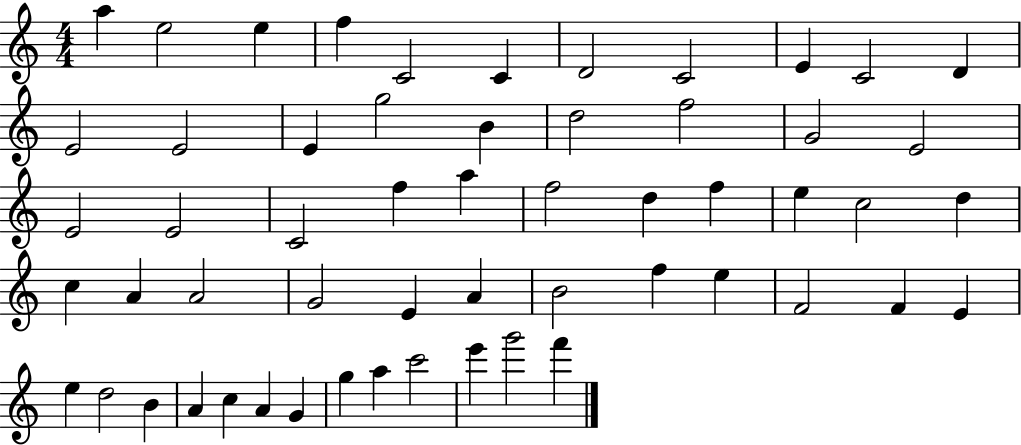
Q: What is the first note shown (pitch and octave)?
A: A5